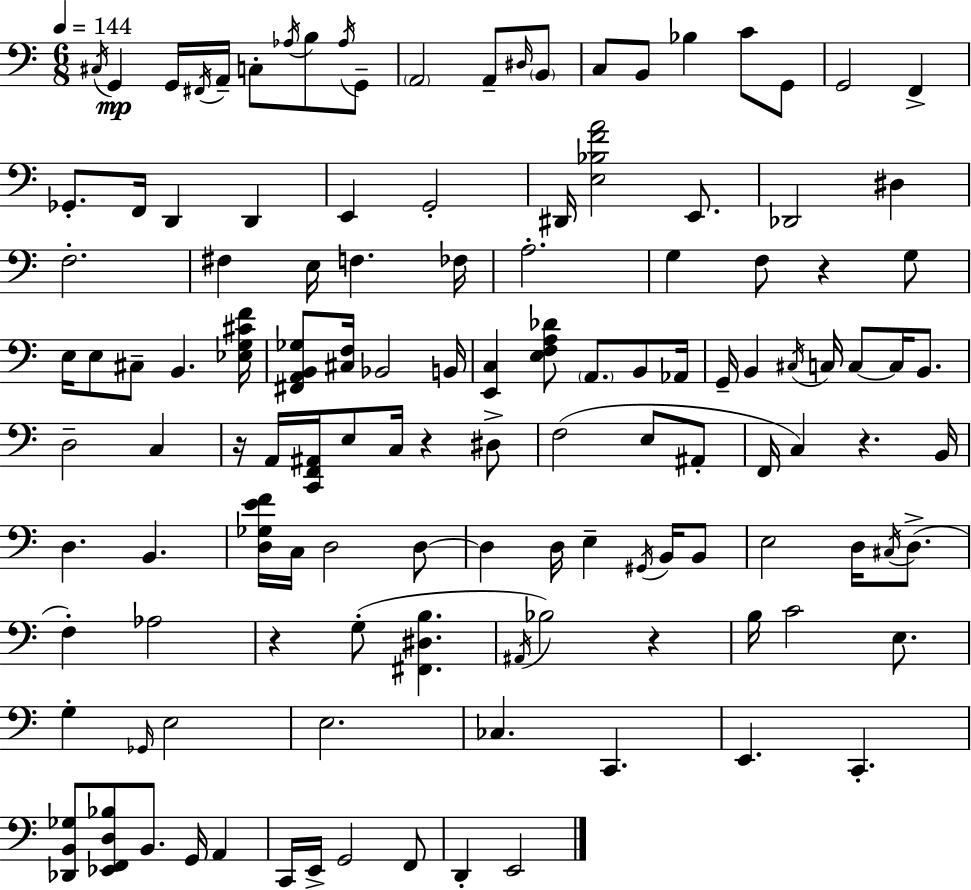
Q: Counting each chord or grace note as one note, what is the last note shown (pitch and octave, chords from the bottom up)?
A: E2